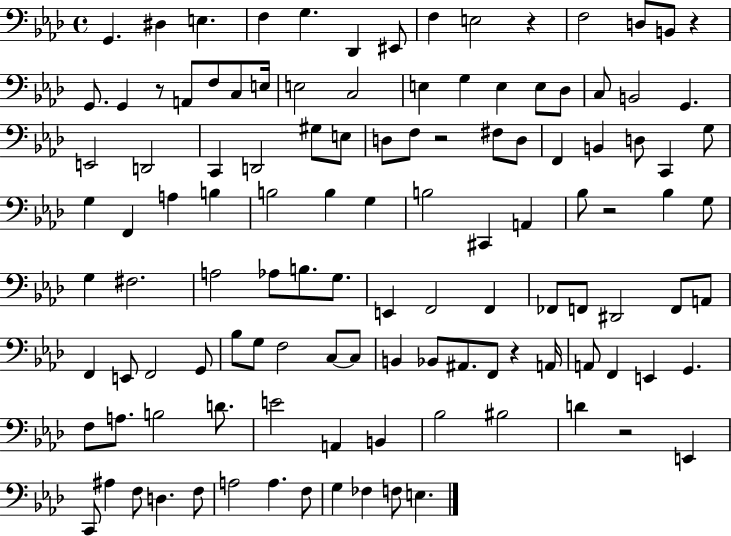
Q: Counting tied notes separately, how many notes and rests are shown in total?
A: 118